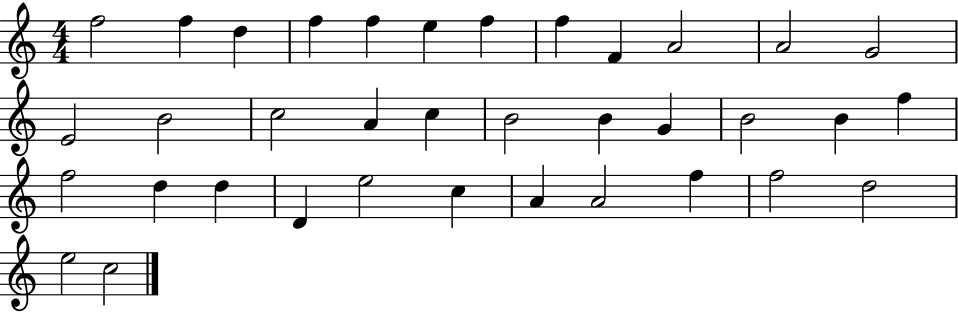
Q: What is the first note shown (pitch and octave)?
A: F5